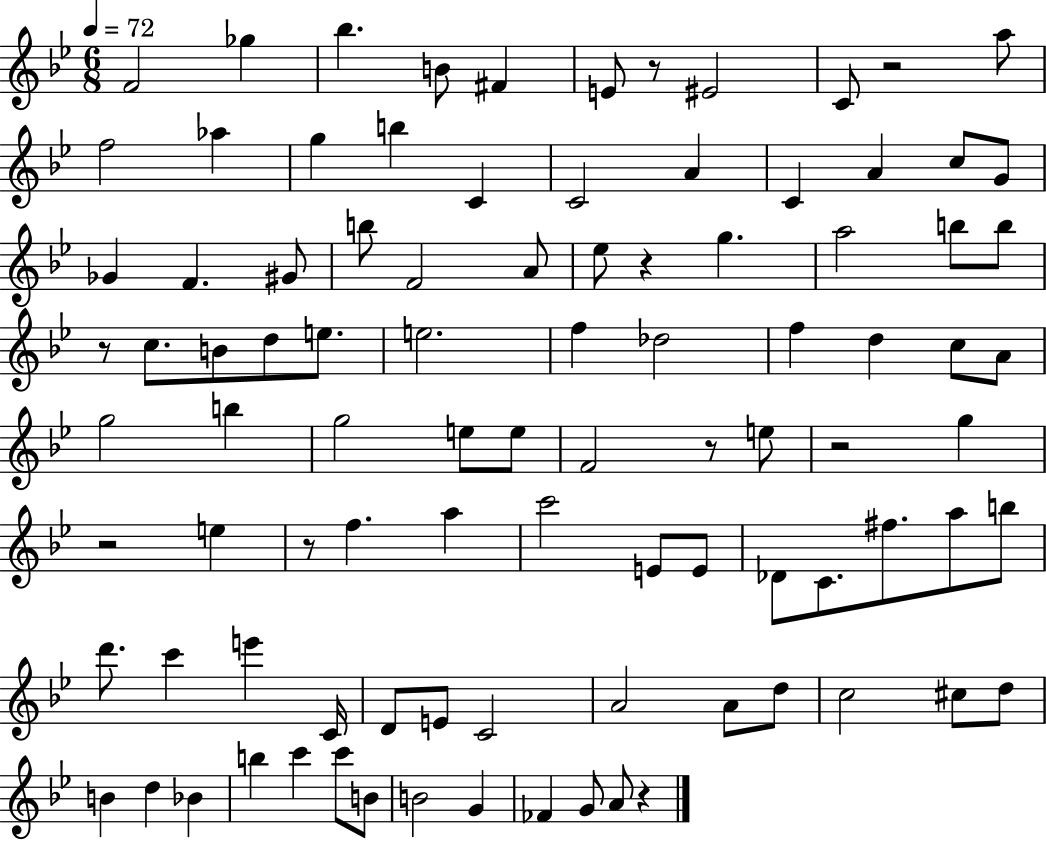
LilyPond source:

{
  \clef treble
  \numericTimeSignature
  \time 6/8
  \key bes \major
  \tempo 4 = 72
  f'2 ges''4 | bes''4. b'8 fis'4 | e'8 r8 eis'2 | c'8 r2 a''8 | \break f''2 aes''4 | g''4 b''4 c'4 | c'2 a'4 | c'4 a'4 c''8 g'8 | \break ges'4 f'4. gis'8 | b''8 f'2 a'8 | ees''8 r4 g''4. | a''2 b''8 b''8 | \break r8 c''8. b'8 d''8 e''8. | e''2. | f''4 des''2 | f''4 d''4 c''8 a'8 | \break g''2 b''4 | g''2 e''8 e''8 | f'2 r8 e''8 | r2 g''4 | \break r2 e''4 | r8 f''4. a''4 | c'''2 e'8 e'8 | des'8 c'8. fis''8. a''8 b''8 | \break d'''8. c'''4 e'''4 c'16 | d'8 e'8 c'2 | a'2 a'8 d''8 | c''2 cis''8 d''8 | \break b'4 d''4 bes'4 | b''4 c'''4 c'''8 b'8 | b'2 g'4 | fes'4 g'8 a'8 r4 | \break \bar "|."
}